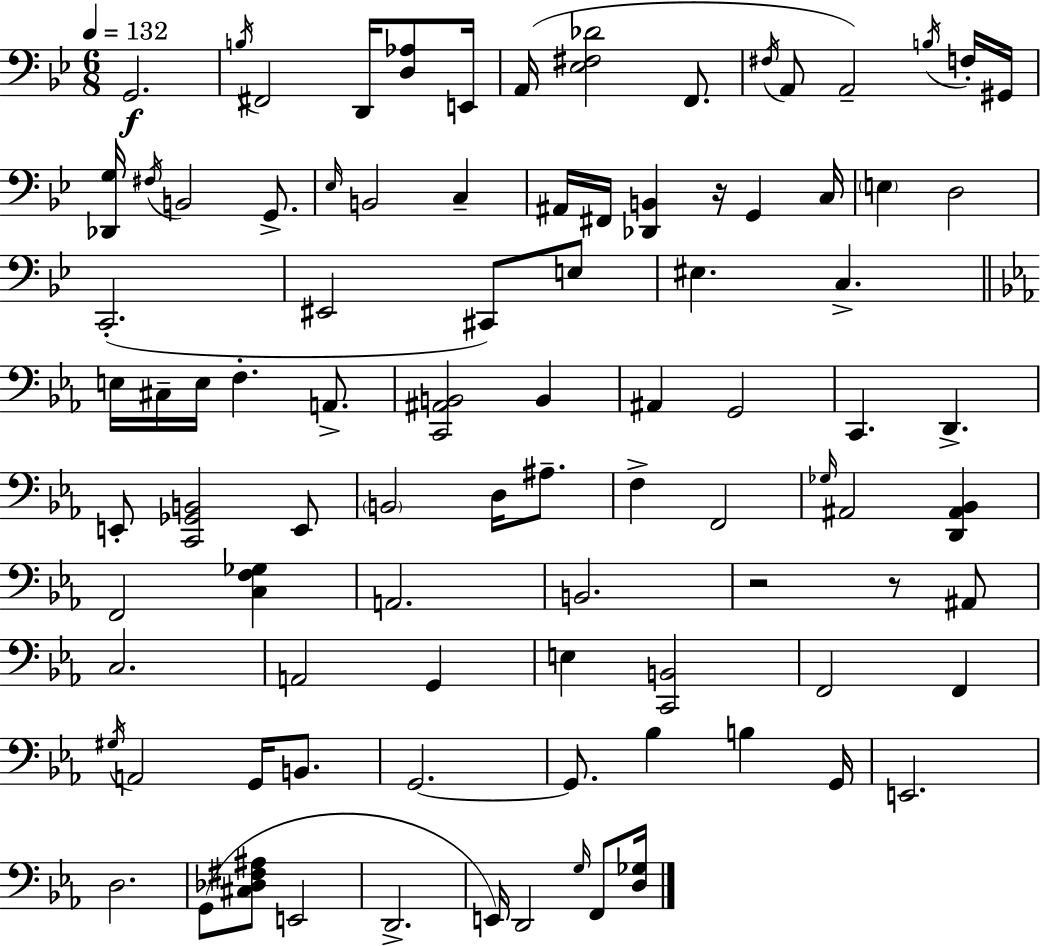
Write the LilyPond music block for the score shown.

{
  \clef bass
  \numericTimeSignature
  \time 6/8
  \key g \minor
  \tempo 4 = 132
  g,2.\f | \acciaccatura { b16 } fis,2 d,16 <d aes>8 e,16 | a,16( <ees fis des'>2 f,8. | \acciaccatura { fis16 } a,8 a,2--) \acciaccatura { b16 } f16-. gis,16 | \break <des, g>16 \acciaccatura { fis16 } b,2 g,8.-> | \grace { ees16 } b,2 c4-- | ais,16 fis,16 <des, b,>4 r16 g,4 c16 | \parenthesize e4 d2 | \break c,2.-.( | eis,2 cis,8) e8 | eis4. c4.-> | \bar "||" \break \key ees \major e16 cis16-- e16 f4.-. a,8.-> | <c, ais, b,>2 b,4 | ais,4 g,2 | c,4. d,4.-> | \break e,8-. <c, ges, b,>2 e,8 | \parenthesize b,2 d16 ais8.-- | f4-> f,2 | \grace { ges16 } ais,2 <d, ais, bes,>4 | \break f,2 <c f ges>4 | a,2. | b,2. | r2 r8 ais,8 | \break c2. | a,2 g,4 | e4 <c, b,>2 | f,2 f,4 | \break \acciaccatura { gis16 } a,2 g,16 b,8. | g,2.~ | g,8. bes4 b4 g,16 | e,2. | \break d2. | g,8( <cis des fis ais>8 e,2 | d,2.-> | e,16) d,2 \grace { g16 } f,8 <d ges>16 | \break \bar "|."
}